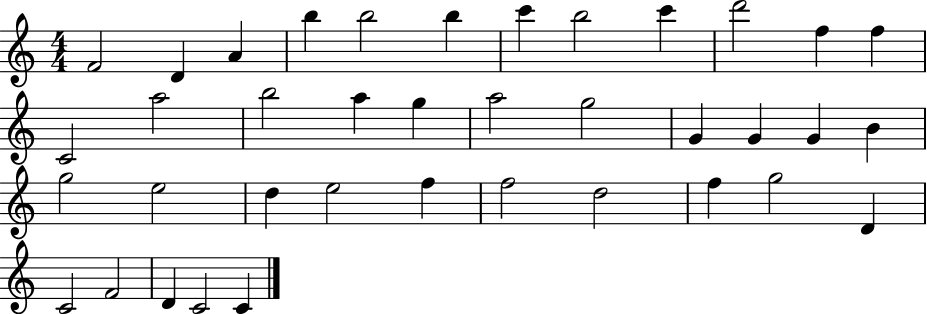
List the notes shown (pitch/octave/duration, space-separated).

F4/h D4/q A4/q B5/q B5/h B5/q C6/q B5/h C6/q D6/h F5/q F5/q C4/h A5/h B5/h A5/q G5/q A5/h G5/h G4/q G4/q G4/q B4/q G5/h E5/h D5/q E5/h F5/q F5/h D5/h F5/q G5/h D4/q C4/h F4/h D4/q C4/h C4/q